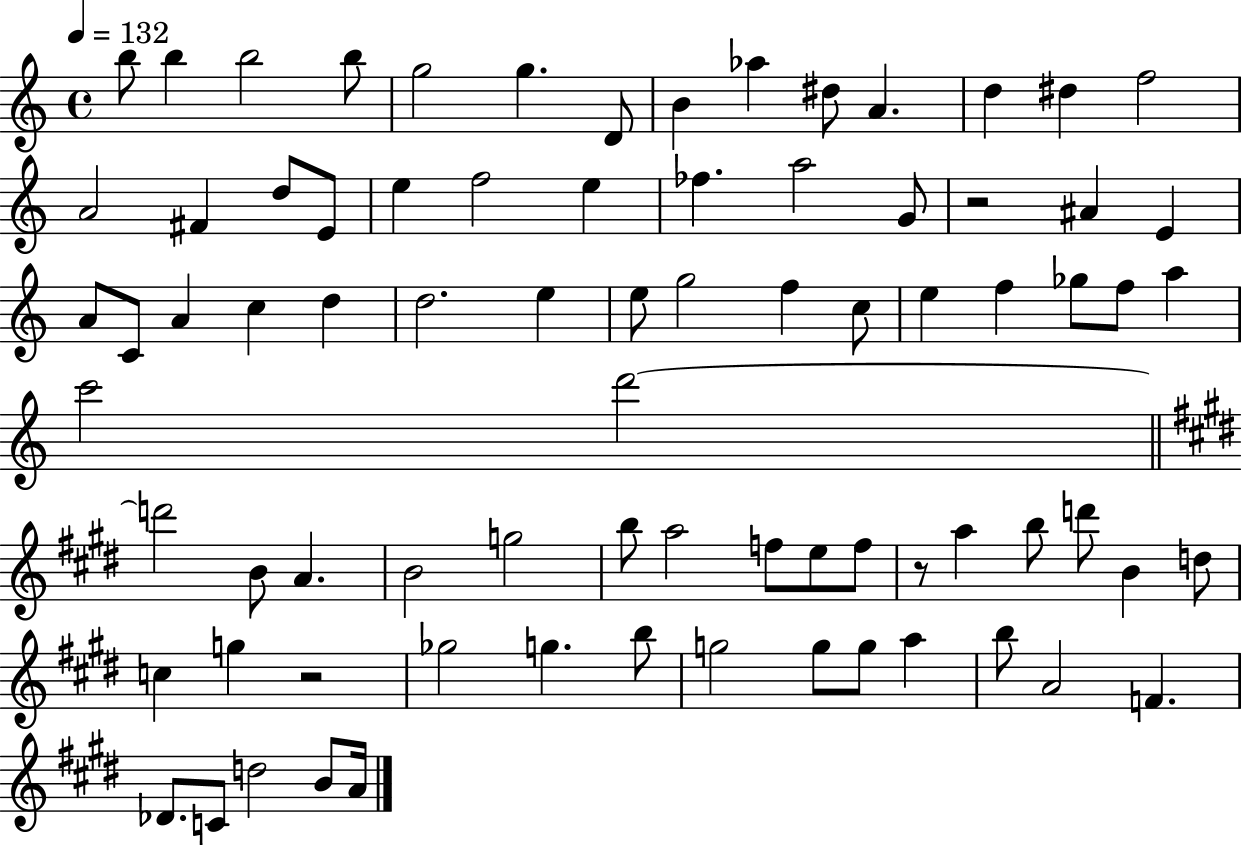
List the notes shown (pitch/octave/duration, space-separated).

B5/e B5/q B5/h B5/e G5/h G5/q. D4/e B4/q Ab5/q D#5/e A4/q. D5/q D#5/q F5/h A4/h F#4/q D5/e E4/e E5/q F5/h E5/q Fb5/q. A5/h G4/e R/h A#4/q E4/q A4/e C4/e A4/q C5/q D5/q D5/h. E5/q E5/e G5/h F5/q C5/e E5/q F5/q Gb5/e F5/e A5/q C6/h D6/h D6/h B4/e A4/q. B4/h G5/h B5/e A5/h F5/e E5/e F5/e R/e A5/q B5/e D6/e B4/q D5/e C5/q G5/q R/h Gb5/h G5/q. B5/e G5/h G5/e G5/e A5/q B5/e A4/h F4/q. Db4/e. C4/e D5/h B4/e A4/s